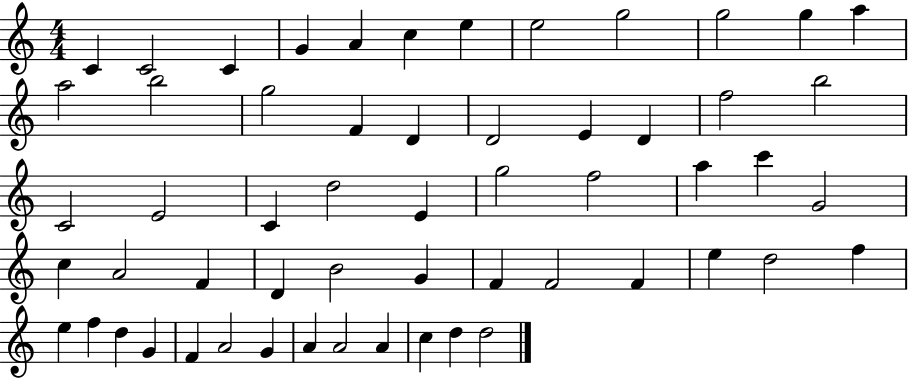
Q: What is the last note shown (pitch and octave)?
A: D5